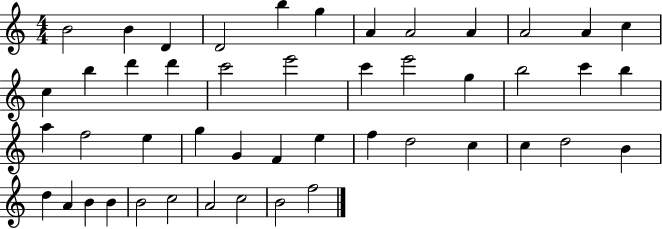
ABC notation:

X:1
T:
M:4/4
L:1/8
K:C
B4 B2 D2 | D4 b2 g2 | A2 A4 A2 | A4 A2 c2 |
c2 b2 d'2 d'2 | c'4 e'4 | c'2 e'4 g2 | b4 c'2 b2 |
a2 f4 e2 | g2 G2 F2 e2 | f2 d4 c2 | c2 d4 B2 |
d2 A2 B2 B2 | B4 c4 | A4 c4 | B4 f4 |]